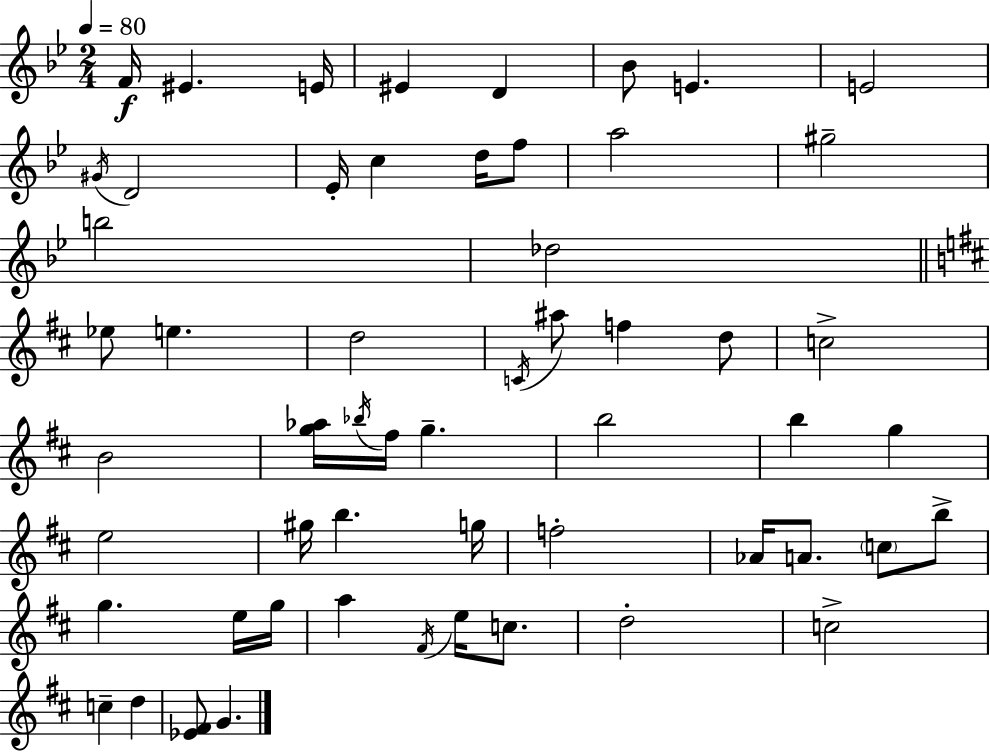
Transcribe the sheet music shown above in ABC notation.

X:1
T:
M:2/4
L:1/8
Q:1/4=80
K:Bb
!f!F/2 ^E3 =E/2 | ^E2 D2 | B =E3 | =E4 |
{/^G/2} D4 | .E/2 c2 d/2 f | a4 | !tenuto!^g4 |
=b4 | _d4 ||
K:Bm
_e =e3 | d4 | {/=C/2} ^a =f2 d | !accent!=c4 |
B4 | [g_a]/2 {/_b/2} f/2 !tenuto!g3 | b4 | b2 g2 |
e4 | ^g/2 b3 =g/2 | .=f4 | _A/2 =A3/2 =c !accent!b |
g3 e/2 g/2 | a2 {/F/2} e/2 =c3/2 | .d4 | !accent!=c4 |
!tenuto!=c2 d2 | [_EF] G3 |]